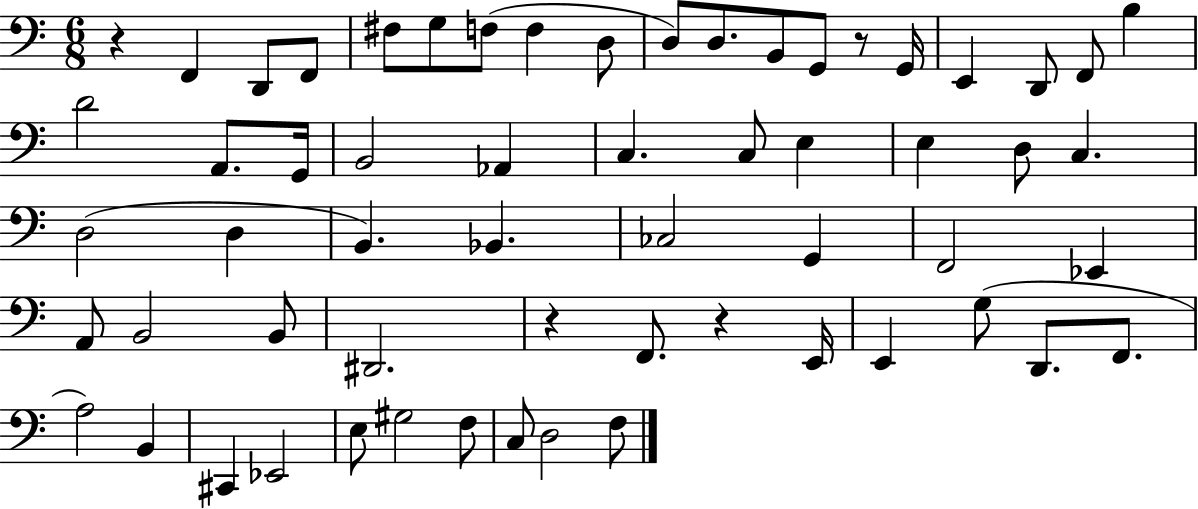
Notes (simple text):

R/q F2/q D2/e F2/e F#3/e G3/e F3/e F3/q D3/e D3/e D3/e. B2/e G2/e R/e G2/s E2/q D2/e F2/e B3/q D4/h A2/e. G2/s B2/h Ab2/q C3/q. C3/e E3/q E3/q D3/e C3/q. D3/h D3/q B2/q. Bb2/q. Cb3/h G2/q F2/h Eb2/q A2/e B2/h B2/e D#2/h. R/q F2/e. R/q E2/s E2/q G3/e D2/e. F2/e. A3/h B2/q C#2/q Eb2/h E3/e G#3/h F3/e C3/e D3/h F3/e